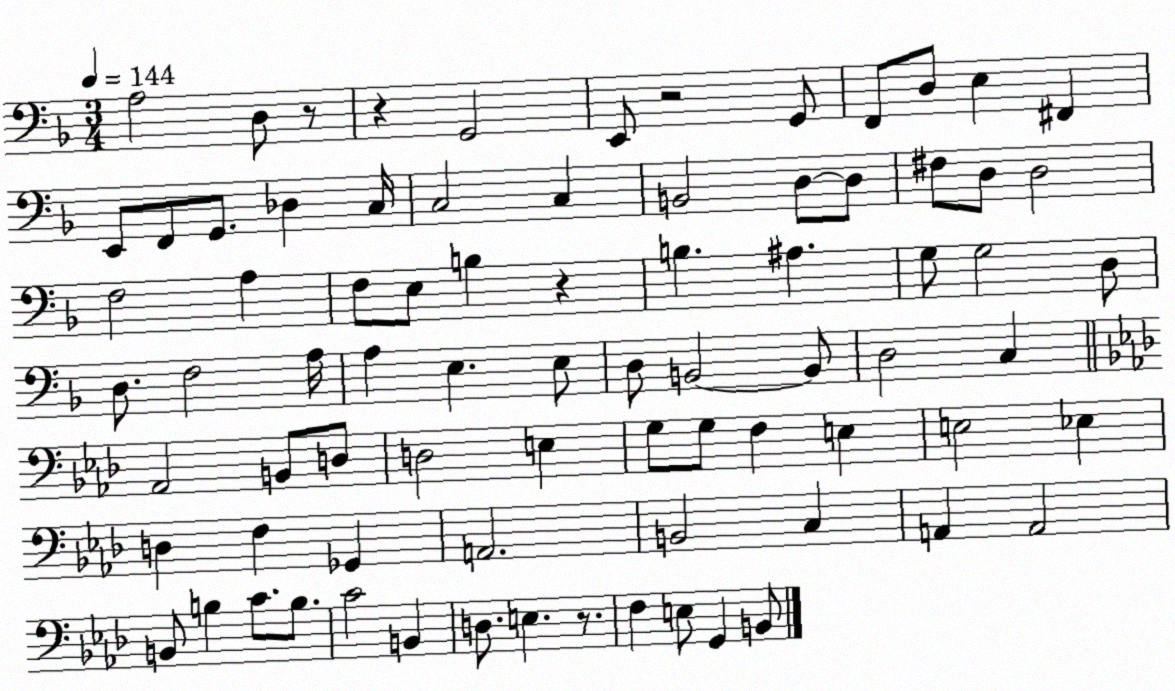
X:1
T:
M:3/4
L:1/8
Q:1/4=144
K:F clef=bass
A,4 D, z | z2 G,,4 | E,, z4 G,, | F,, D, E,2 ^F,,2 |
E,, F,, G,,3/2 _D,2 C,/2 | C,4 C,2 | =B,,4 D,- D, | ^F, D, D,4 |
F,4 A,2 | F, E, =B,2 z2 | =B,3 ^A,3 | G, G,4 D, |
D,3/2 F,4 A,/2 | A,2 E,3 E, | D, =B,,4- =B,, | D,4 C,2 ||
K:Ab clef=bass
A,,4 =B,, =D, | =D,4 =E,2 | G, G, F,2 =E,2 | =E,4 _E,2 |
=D,2 F,2 _G,,2 | =A,,6 | =B,,4 C,2 | =A,,2 =A,,4 |
=B,, =B,2 C3/2 =B,3/2 | C4 =B,,2 | =D,3/2 =E,3 z3/2 | F,2 =E, G,,2 =B,, |]